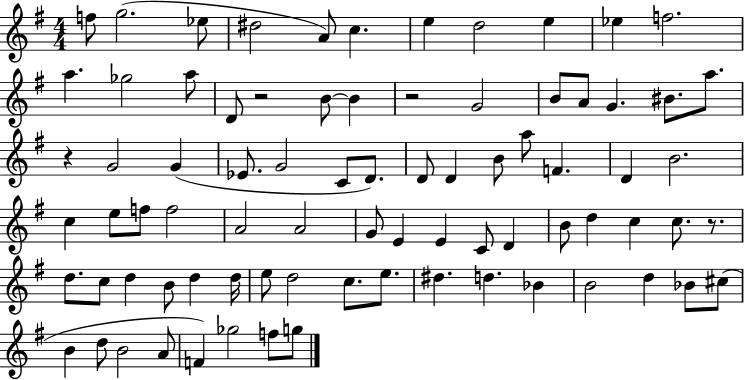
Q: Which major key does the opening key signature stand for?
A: G major